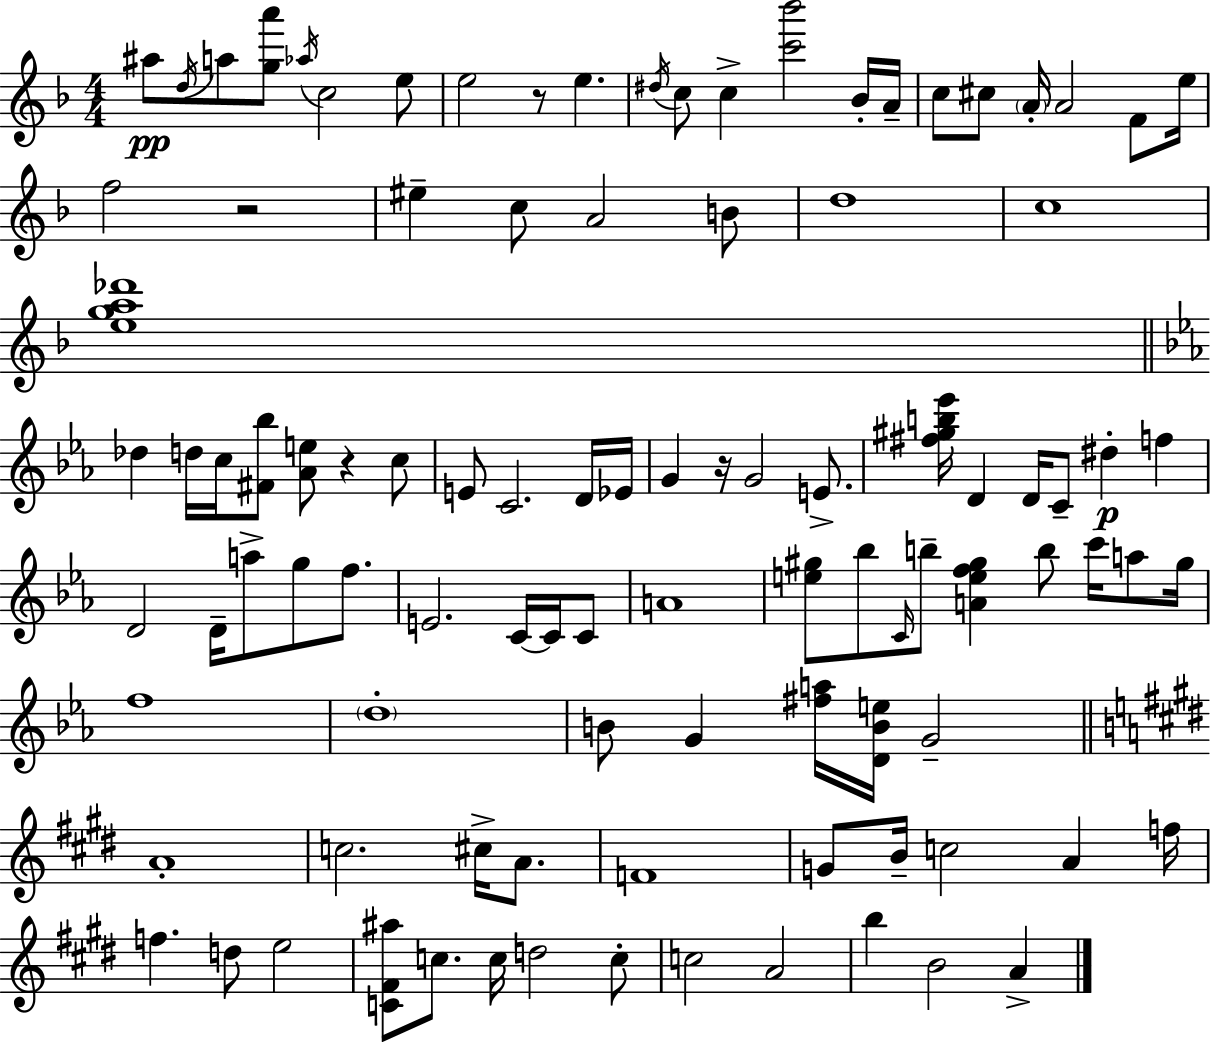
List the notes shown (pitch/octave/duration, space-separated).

A#5/e {D5/s} A5/e [G5,A6]/e {Ab5/s} C5/h E5/e E5/h R/e E5/q. {D#5/s} C5/e C5/q [C6,Bb6]/h Bb4/s A4/s C5/e C#5/e A4/s A4/h F4/e E5/s F5/h R/h E#5/q C5/e A4/h B4/e D5/w C5/w [E5,G5,A5,Db6]/w Db5/q D5/s C5/s [F#4,Bb5]/e [Ab4,E5]/e R/q C5/e E4/e C4/h. D4/s Eb4/s G4/q R/s G4/h E4/e. [F#5,G#5,B5,Eb6]/s D4/q D4/s C4/e D#5/q F5/q D4/h D4/s A5/e G5/e F5/e. E4/h. C4/s C4/s C4/e A4/w [E5,G#5]/e Bb5/e {C4/s} B5/e [A4,E5,F5,G#5]/q B5/e C6/s A5/e G#5/s F5/w D5/w B4/e G4/q [F#5,A5]/s [D4,B4,E5]/s G4/h A4/w C5/h. C#5/s A4/e. F4/w G4/e B4/s C5/h A4/q F5/s F5/q. D5/e E5/h [C4,F#4,A#5]/e C5/e. C5/s D5/h C5/e C5/h A4/h B5/q B4/h A4/q